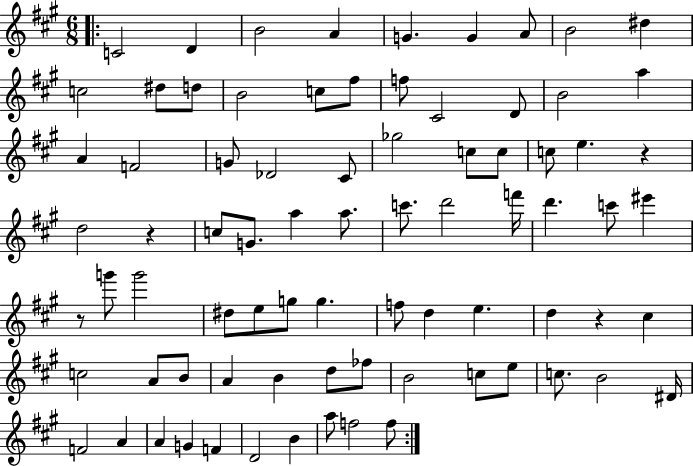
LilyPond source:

{
  \clef treble
  \numericTimeSignature
  \time 6/8
  \key a \major
  \repeat volta 2 { \bar ".|:" c'2 d'4 | b'2 a'4 | g'4. g'4 a'8 | b'2 dis''4 | \break c''2 dis''8 d''8 | b'2 c''8 fis''8 | f''8 cis'2 d'8 | b'2 a''4 | \break a'4 f'2 | g'8 des'2 cis'8 | ges''2 c''8 c''8 | c''8 e''4. r4 | \break d''2 r4 | c''8 g'8. a''4 a''8. | c'''8. d'''2 f'''16 | d'''4. c'''8 eis'''4 | \break r8 g'''8 g'''2 | dis''8 e''8 g''8 g''4. | f''8 d''4 e''4. | d''4 r4 cis''4 | \break c''2 a'8 b'8 | a'4 b'4 d''8 fes''8 | b'2 c''8 e''8 | c''8. b'2 dis'16 | \break f'2 a'4 | a'4 g'4 f'4 | d'2 b'4 | a''8 f''2 f''8 | \break }
}